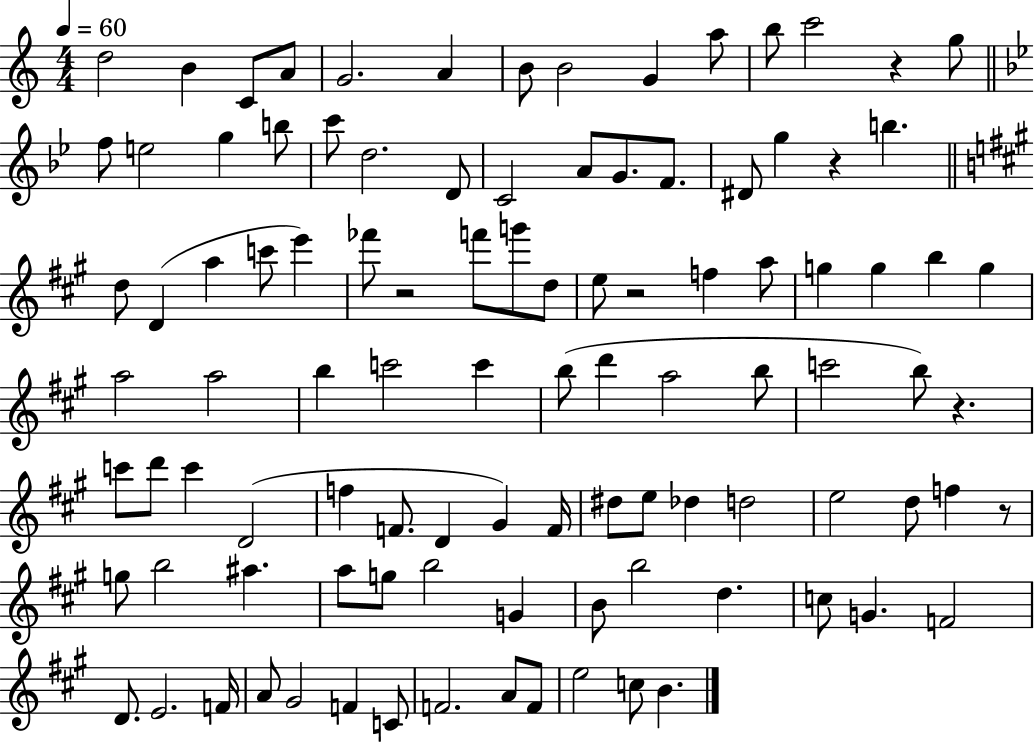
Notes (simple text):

D5/h B4/q C4/e A4/e G4/h. A4/q B4/e B4/h G4/q A5/e B5/e C6/h R/q G5/e F5/e E5/h G5/q B5/e C6/e D5/h. D4/e C4/h A4/e G4/e. F4/e. D#4/e G5/q R/q B5/q. D5/e D4/q A5/q C6/e E6/q Fb6/e R/h F6/e G6/e D5/e E5/e R/h F5/q A5/e G5/q G5/q B5/q G5/q A5/h A5/h B5/q C6/h C6/q B5/e D6/q A5/h B5/e C6/h B5/e R/q. C6/e D6/e C6/q D4/h F5/q F4/e. D4/q G#4/q F4/s D#5/e E5/e Db5/q D5/h E5/h D5/e F5/q R/e G5/e B5/h A#5/q. A5/e G5/e B5/h G4/q B4/e B5/h D5/q. C5/e G4/q. F4/h D4/e. E4/h. F4/s A4/e G#4/h F4/q C4/e F4/h. A4/e F4/e E5/h C5/e B4/q.